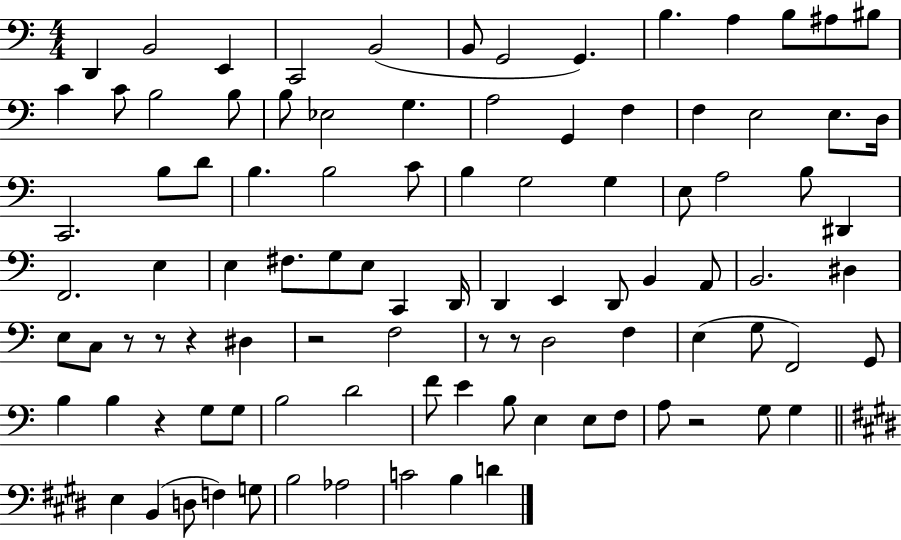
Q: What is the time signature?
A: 4/4